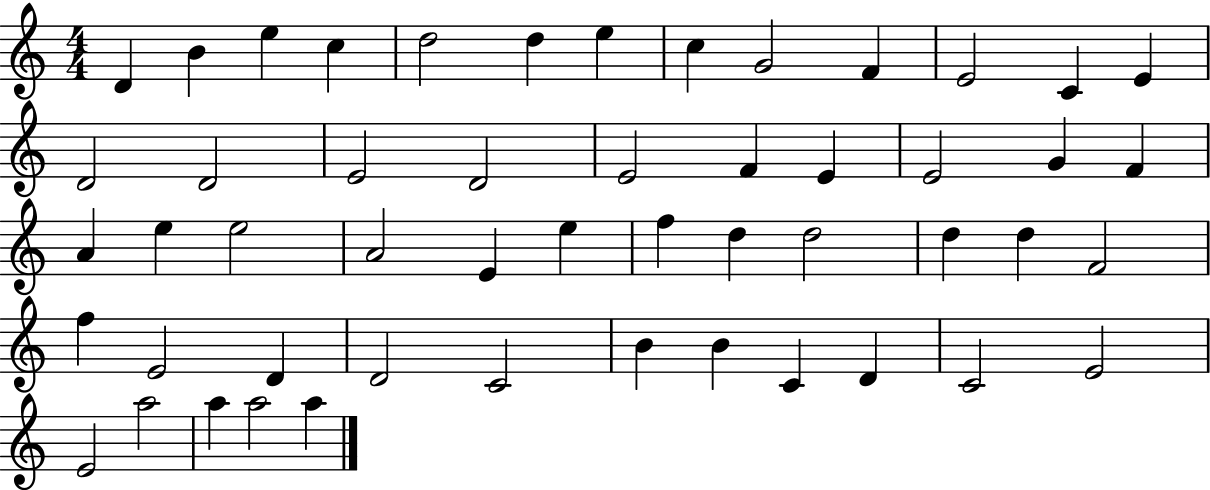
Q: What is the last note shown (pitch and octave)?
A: A5